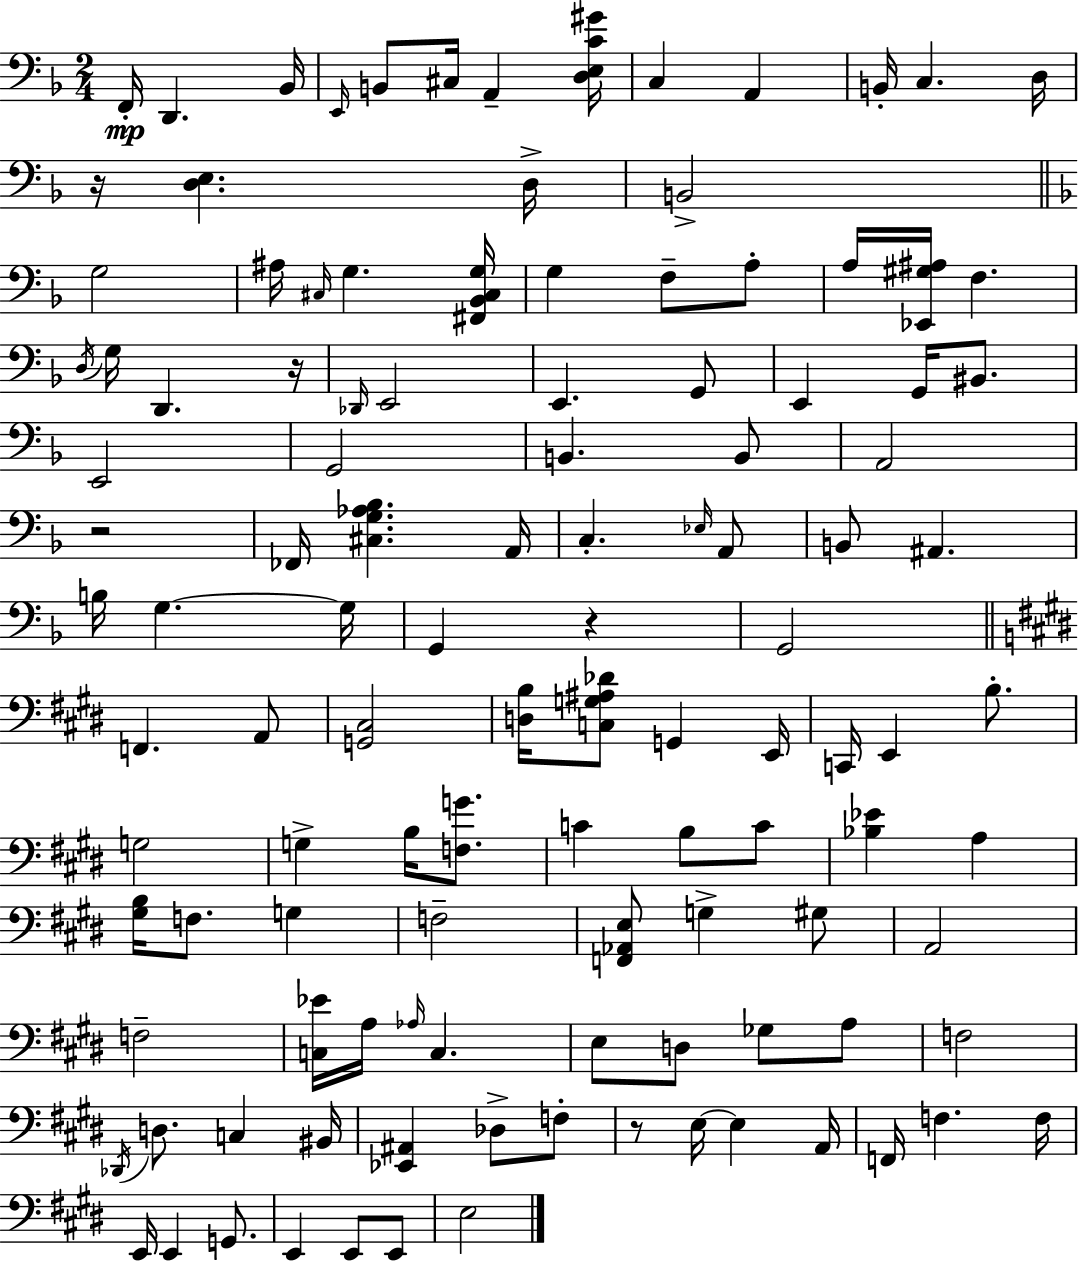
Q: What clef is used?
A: bass